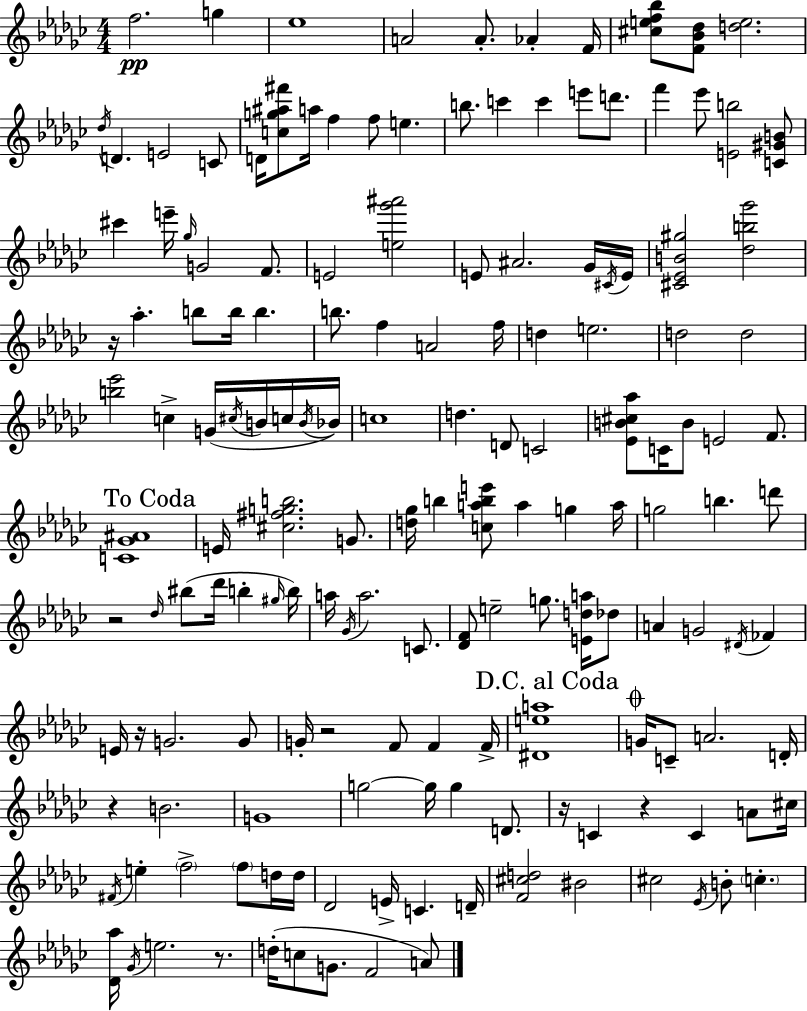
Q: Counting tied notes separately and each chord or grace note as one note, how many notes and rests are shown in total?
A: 158